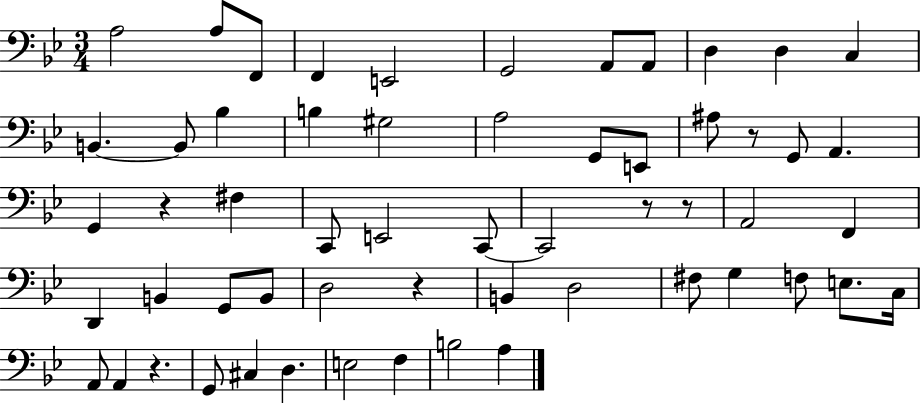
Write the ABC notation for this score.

X:1
T:
M:3/4
L:1/8
K:Bb clef=bass
A,4 A, F,, | F,,2 =E,,4 | G,,4 A,, A,, | D,2 D,2 C,2 |
=B,,3- =B,, _B,2 | =B,2 ^G,4 | A,4 G,, =E,, | ^A, z G,, =A,,3 |
G,,2 z2 ^F,2 | C,, =E,,4 C,,- | C,,4 z z | A,,4 F,,2 |
D,,2 =B,,2 G,, =B,, | D,4 z2 | =B,,2 D,4 | ^F, G,2 =F, =E,3/2 C,/2 |
A,, A,,2 z3 | G,, ^C,2 D,3 | =E,4 F,2 | =B,4 A,2 |]